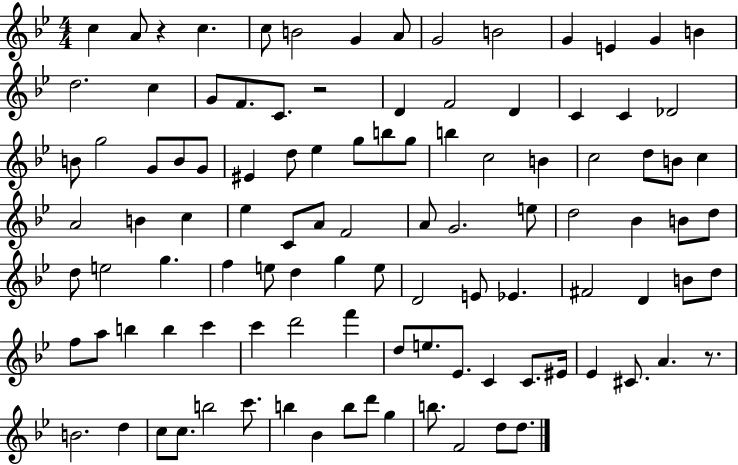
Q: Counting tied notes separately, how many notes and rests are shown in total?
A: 106